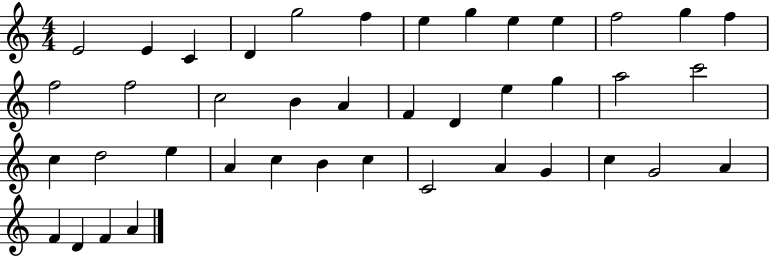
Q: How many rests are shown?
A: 0